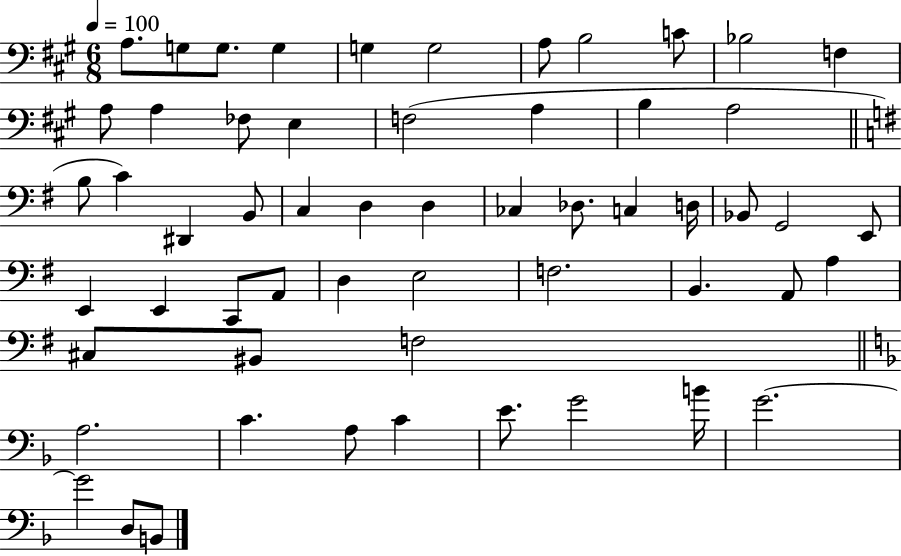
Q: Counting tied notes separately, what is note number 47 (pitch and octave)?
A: A3